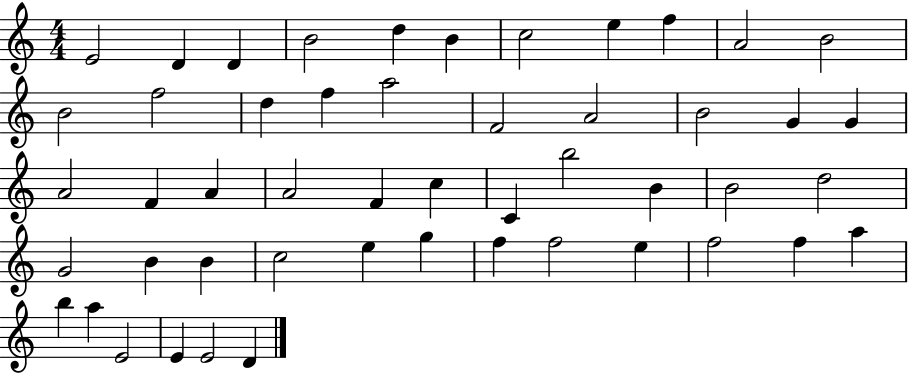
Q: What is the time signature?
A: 4/4